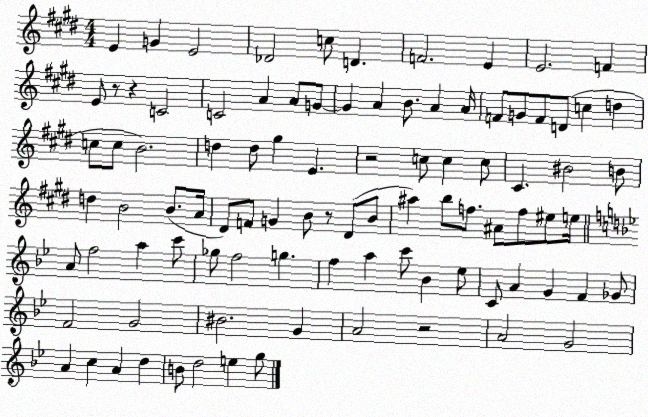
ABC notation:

X:1
T:
M:4/4
L:1/8
K:E
E2 =G2 E4 | _D4 =c =D3 | =F6 E2 | E6 =F2 |
E z z2 =C4 | =C4 A2 A =G- | =G2 A2 B3/2 A2 A/2 | =F =G =F (=D =c2 =d2 |
=c =c B6) | =d2 =d g2 E3 | z4 =c =c2 =c | C3 ^B4 =B |
=d2 B4 (B3/2 A/2 | D) =F =G2 B z (D B | ^a2) b =f3/2 ^A =f ^e =e/2 ||
K:Gm
A f4 a2 c' | _g f4 =g3 | f2 a2 c' B2 e | C A2 G2 F2 _G |
F4 G4 | ^B6 G2 | A4 z4 | A4 G4 |
A2 c2 A2 d2 | =B d4 =e2 g |]